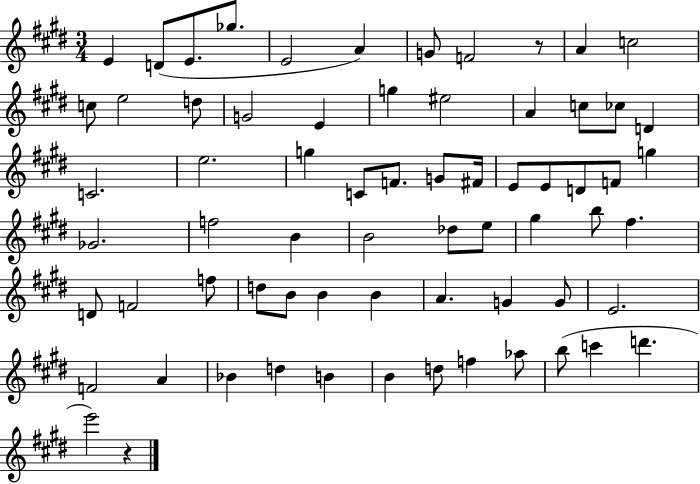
X:1
T:
M:3/4
L:1/8
K:E
E2 (=D E3/2 _g3/2 | E4 A2) | =G =F4 z | A2 =c4 |
=c e4 =d | =G4 E2 | =g2 ^e4 | A2 =c _c =D2 |
=C6 | e6 | =g2 =C =F3/2 =G ^F/2 | E E =D =F =g2 |
_G6 | =f4 B2 | B4 _d e | g2 b f3 |
=D =F4 =f | =d B B2 B2 | A3 =G2 =G | E6 |
=F4 A2 | _B2 =d2 =B2 | B2 =d =f2 _a | (b =c'2 =d'3 |
e'4) z2 |]